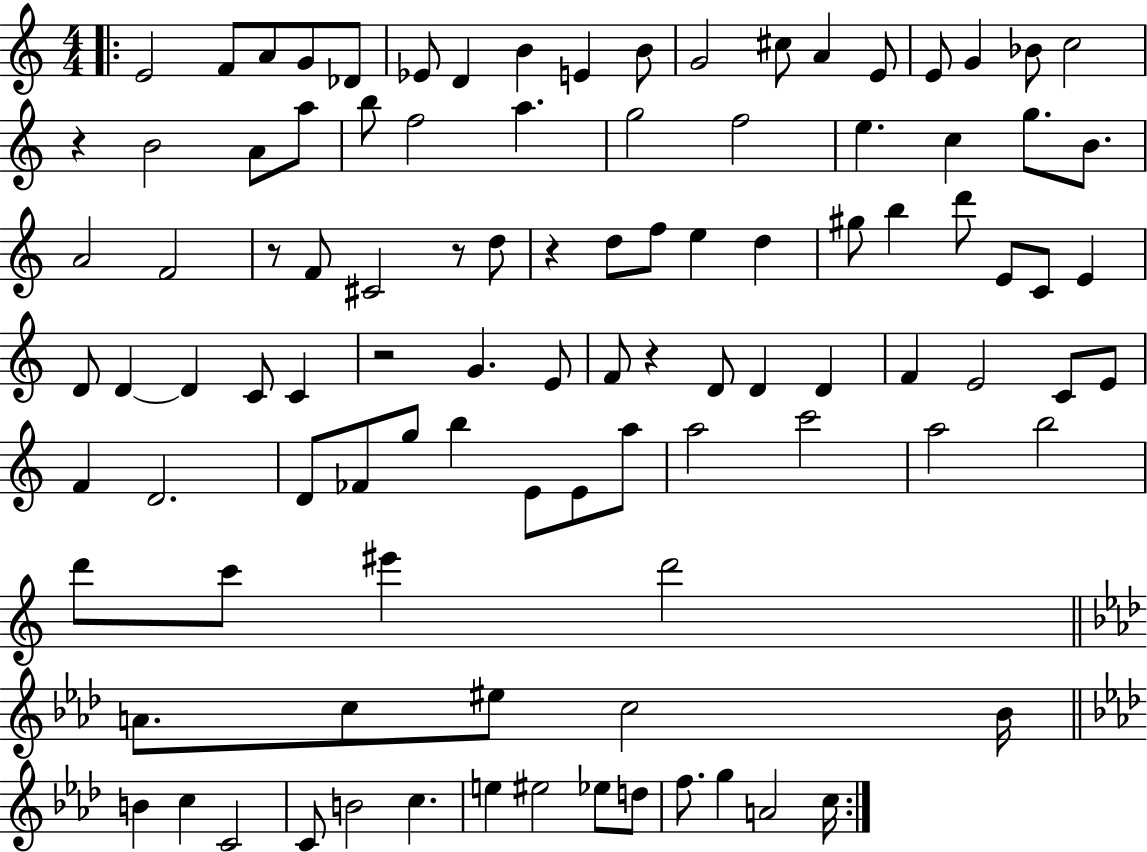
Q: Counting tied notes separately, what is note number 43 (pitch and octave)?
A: E4